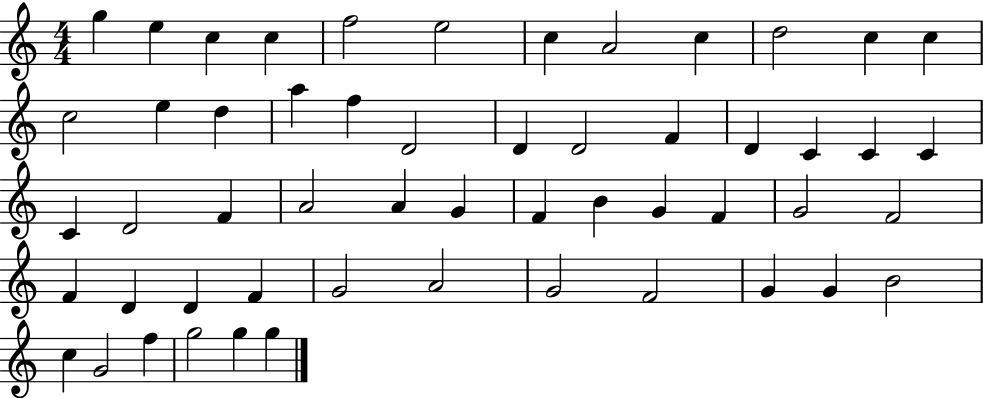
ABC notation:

X:1
T:
M:4/4
L:1/8
K:C
g2 e2 c2 c2 | f4 e4 | c2 A4 c2 | d4 c2 c2 |
c4 e2 d2 | a2 f2 D4 | D2 D4 F2 | D2 C2 C2 C2 |
C2 D4 F2 | A4 A2 G2 | F2 B2 G2 F2 | G4 F4 |
F2 D2 D2 F2 | G4 A4 | G4 F4 | G2 G2 B4 |
c2 G4 f2 | g4 g2 g2 |]